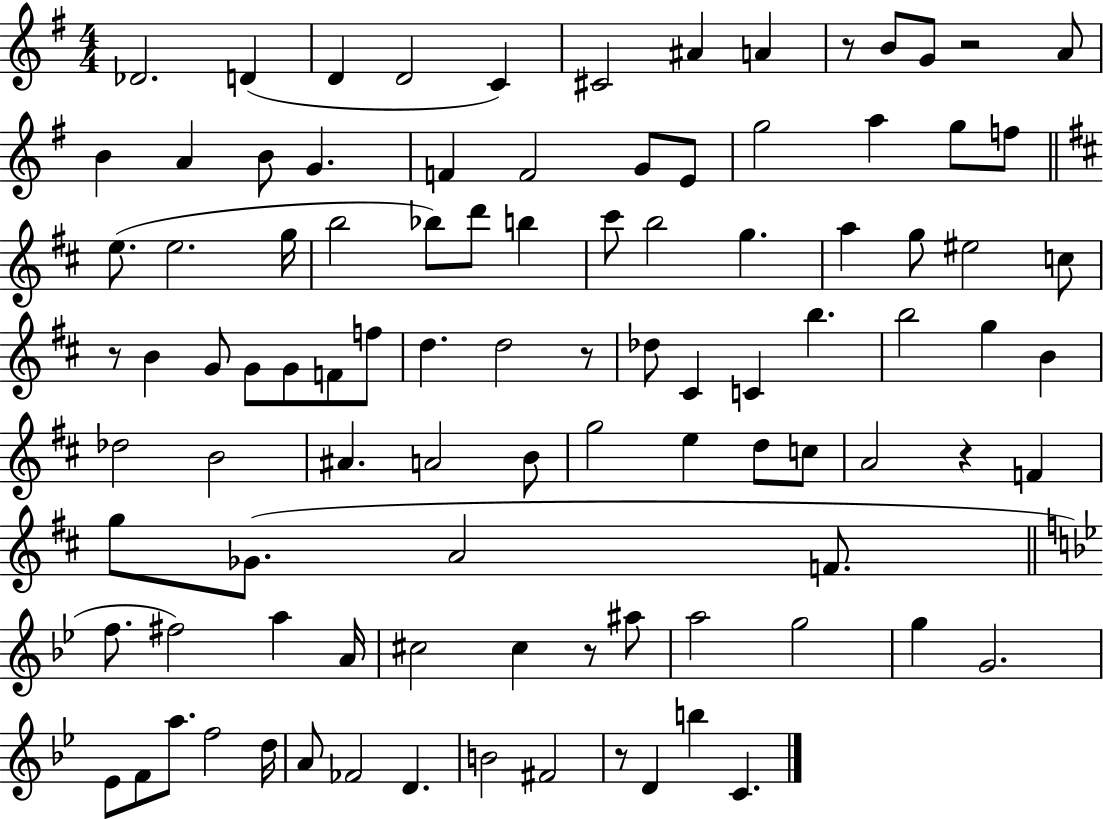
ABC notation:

X:1
T:
M:4/4
L:1/8
K:G
_D6 (=D2 | D2 D4 C2) | ^C4 ^A2 =A2 | z B G z4 A |
B2 A2 B G3 | =F2 =F4 G E | g4 a2 g =f ||
K:Bm
(e3/2 e6 g/2 | b4 _b) d' =b2 | c' b4 g3 | a2 g ^e4 =c |
z B2 G G G =F =f | d3 d4 z | _d C2 =C2 b3 | b4 g2 B2 |
_d4 B4 | ^A3 =A4 B | g4 e2 d =c | A4 z2 =F2 |
g (_G3/2 A4 =F3/2 ||
K:Bb
f3/2 ^f4) a2 A/2 | ^c4 ^c2 z ^a | a4 g4 | g2 G6 |
E F a3/2 f4 d/2 | A _F4 D3 | =B4 ^F4 | z D2 =b2 C3 |]